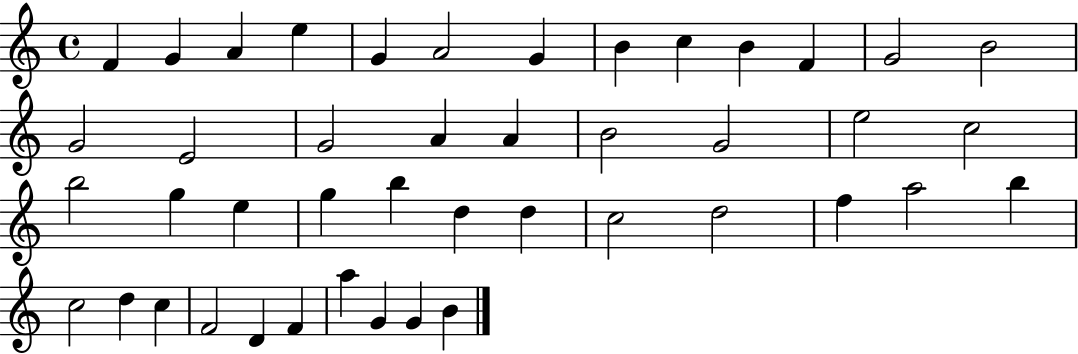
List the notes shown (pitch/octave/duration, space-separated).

F4/q G4/q A4/q E5/q G4/q A4/h G4/q B4/q C5/q B4/q F4/q G4/h B4/h G4/h E4/h G4/h A4/q A4/q B4/h G4/h E5/h C5/h B5/h G5/q E5/q G5/q B5/q D5/q D5/q C5/h D5/h F5/q A5/h B5/q C5/h D5/q C5/q F4/h D4/q F4/q A5/q G4/q G4/q B4/q